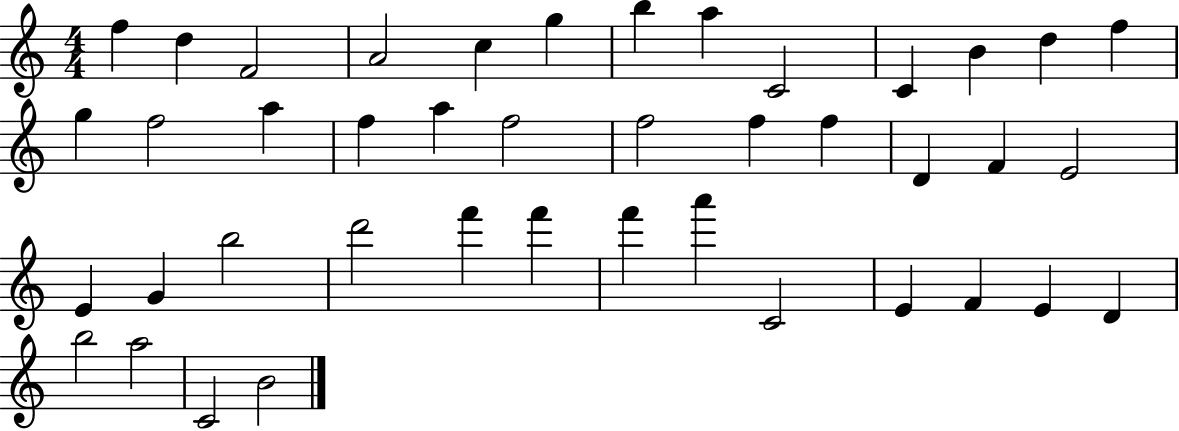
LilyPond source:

{
  \clef treble
  \numericTimeSignature
  \time 4/4
  \key c \major
  f''4 d''4 f'2 | a'2 c''4 g''4 | b''4 a''4 c'2 | c'4 b'4 d''4 f''4 | \break g''4 f''2 a''4 | f''4 a''4 f''2 | f''2 f''4 f''4 | d'4 f'4 e'2 | \break e'4 g'4 b''2 | d'''2 f'''4 f'''4 | f'''4 a'''4 c'2 | e'4 f'4 e'4 d'4 | \break b''2 a''2 | c'2 b'2 | \bar "|."
}